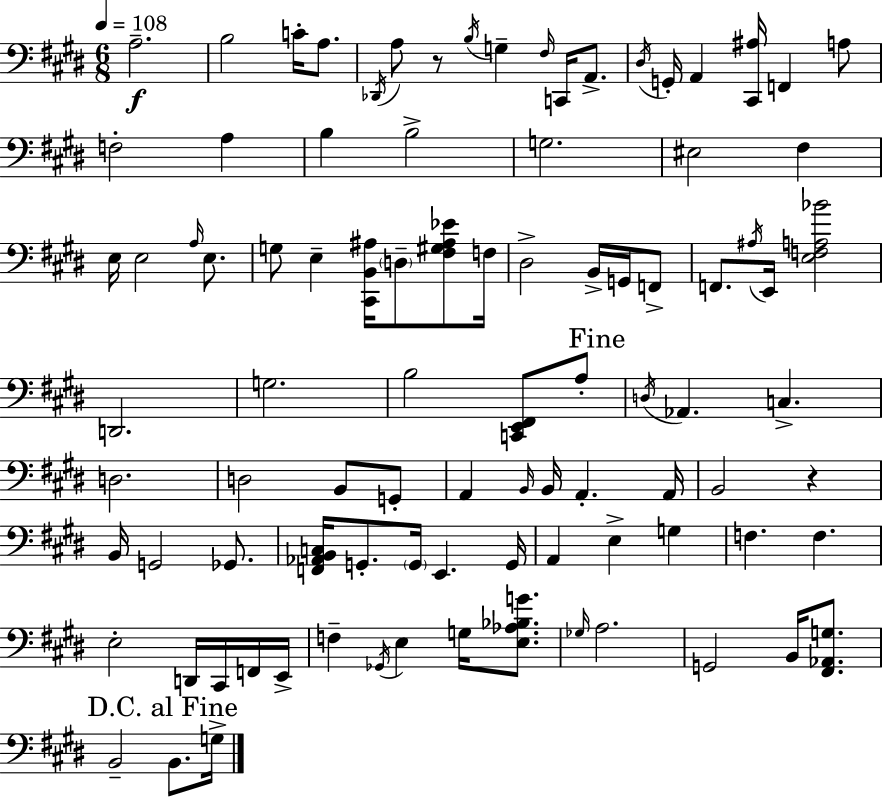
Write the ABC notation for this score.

X:1
T:
M:6/8
L:1/8
Q:1/4=108
K:E clef=bass
!f!!tenuto!A,6 | B,4 .=C/2 A,3/2 | {/_D,,/2} A, z {/B,/2} !tenuto!=G,2 {F,/2} =C,,/2 !accent!A,,3/2 | {/D,/2} .=G,,/2 A,,2 [C,,^A,]/2 =F,,2 =A, |
.=F,4 A,2 | B,2 !accent!B,4 | =G,6 | ^E,4 F,2 |
E,/2 E,4 {A,/2} E,3/2 | =G, !tenuto!E,2 [C,,B,,^A,]/2 !tenuto!=D, [F,^G,^A,_E] =F,/2 | !accent!D,4 !accent!B,,/2 =G,,/2 !accent!=F,, | =F,,3/2 {/^A,/2} E,,/2 [E,=F,=A,_B]4 |
=D,,6 | =G,6 | B,4 [=C,,E,,F,,] .A, "^Fine"| {/=D,/2} _A,,3 !accent!=C,3 |
=D,6 | =D,4 B,, .=G,, | A,,2 {B,,/2} B,,/2 .A,,3 A,,/2 | B,,4 z2 |
B,,/2 =G,,4 _G,,3/2 | [=F,,_A,,B,,=C,]/2 .=G,,3/2 =G,,/2 E,,3 =G,,/2 | A,,2 !accent!E,2 =G,2 | =F,3 =F,3 |
.E,4 =D,,/2 C,,/2 =F,,/2 !accent!E,,/2 | !tenuto!=F,2 {/_G,,/2} E,2 =G,/2 [E,_A,_B,=G]3/2 | {_G,/2} A,6 | =G,,4 B,,/2 [F,,_A,,=G,]3/2 |
!tenuto!B,,4 B,,3/2 !accent!=G,/2 "^D.C. al Fine"|]